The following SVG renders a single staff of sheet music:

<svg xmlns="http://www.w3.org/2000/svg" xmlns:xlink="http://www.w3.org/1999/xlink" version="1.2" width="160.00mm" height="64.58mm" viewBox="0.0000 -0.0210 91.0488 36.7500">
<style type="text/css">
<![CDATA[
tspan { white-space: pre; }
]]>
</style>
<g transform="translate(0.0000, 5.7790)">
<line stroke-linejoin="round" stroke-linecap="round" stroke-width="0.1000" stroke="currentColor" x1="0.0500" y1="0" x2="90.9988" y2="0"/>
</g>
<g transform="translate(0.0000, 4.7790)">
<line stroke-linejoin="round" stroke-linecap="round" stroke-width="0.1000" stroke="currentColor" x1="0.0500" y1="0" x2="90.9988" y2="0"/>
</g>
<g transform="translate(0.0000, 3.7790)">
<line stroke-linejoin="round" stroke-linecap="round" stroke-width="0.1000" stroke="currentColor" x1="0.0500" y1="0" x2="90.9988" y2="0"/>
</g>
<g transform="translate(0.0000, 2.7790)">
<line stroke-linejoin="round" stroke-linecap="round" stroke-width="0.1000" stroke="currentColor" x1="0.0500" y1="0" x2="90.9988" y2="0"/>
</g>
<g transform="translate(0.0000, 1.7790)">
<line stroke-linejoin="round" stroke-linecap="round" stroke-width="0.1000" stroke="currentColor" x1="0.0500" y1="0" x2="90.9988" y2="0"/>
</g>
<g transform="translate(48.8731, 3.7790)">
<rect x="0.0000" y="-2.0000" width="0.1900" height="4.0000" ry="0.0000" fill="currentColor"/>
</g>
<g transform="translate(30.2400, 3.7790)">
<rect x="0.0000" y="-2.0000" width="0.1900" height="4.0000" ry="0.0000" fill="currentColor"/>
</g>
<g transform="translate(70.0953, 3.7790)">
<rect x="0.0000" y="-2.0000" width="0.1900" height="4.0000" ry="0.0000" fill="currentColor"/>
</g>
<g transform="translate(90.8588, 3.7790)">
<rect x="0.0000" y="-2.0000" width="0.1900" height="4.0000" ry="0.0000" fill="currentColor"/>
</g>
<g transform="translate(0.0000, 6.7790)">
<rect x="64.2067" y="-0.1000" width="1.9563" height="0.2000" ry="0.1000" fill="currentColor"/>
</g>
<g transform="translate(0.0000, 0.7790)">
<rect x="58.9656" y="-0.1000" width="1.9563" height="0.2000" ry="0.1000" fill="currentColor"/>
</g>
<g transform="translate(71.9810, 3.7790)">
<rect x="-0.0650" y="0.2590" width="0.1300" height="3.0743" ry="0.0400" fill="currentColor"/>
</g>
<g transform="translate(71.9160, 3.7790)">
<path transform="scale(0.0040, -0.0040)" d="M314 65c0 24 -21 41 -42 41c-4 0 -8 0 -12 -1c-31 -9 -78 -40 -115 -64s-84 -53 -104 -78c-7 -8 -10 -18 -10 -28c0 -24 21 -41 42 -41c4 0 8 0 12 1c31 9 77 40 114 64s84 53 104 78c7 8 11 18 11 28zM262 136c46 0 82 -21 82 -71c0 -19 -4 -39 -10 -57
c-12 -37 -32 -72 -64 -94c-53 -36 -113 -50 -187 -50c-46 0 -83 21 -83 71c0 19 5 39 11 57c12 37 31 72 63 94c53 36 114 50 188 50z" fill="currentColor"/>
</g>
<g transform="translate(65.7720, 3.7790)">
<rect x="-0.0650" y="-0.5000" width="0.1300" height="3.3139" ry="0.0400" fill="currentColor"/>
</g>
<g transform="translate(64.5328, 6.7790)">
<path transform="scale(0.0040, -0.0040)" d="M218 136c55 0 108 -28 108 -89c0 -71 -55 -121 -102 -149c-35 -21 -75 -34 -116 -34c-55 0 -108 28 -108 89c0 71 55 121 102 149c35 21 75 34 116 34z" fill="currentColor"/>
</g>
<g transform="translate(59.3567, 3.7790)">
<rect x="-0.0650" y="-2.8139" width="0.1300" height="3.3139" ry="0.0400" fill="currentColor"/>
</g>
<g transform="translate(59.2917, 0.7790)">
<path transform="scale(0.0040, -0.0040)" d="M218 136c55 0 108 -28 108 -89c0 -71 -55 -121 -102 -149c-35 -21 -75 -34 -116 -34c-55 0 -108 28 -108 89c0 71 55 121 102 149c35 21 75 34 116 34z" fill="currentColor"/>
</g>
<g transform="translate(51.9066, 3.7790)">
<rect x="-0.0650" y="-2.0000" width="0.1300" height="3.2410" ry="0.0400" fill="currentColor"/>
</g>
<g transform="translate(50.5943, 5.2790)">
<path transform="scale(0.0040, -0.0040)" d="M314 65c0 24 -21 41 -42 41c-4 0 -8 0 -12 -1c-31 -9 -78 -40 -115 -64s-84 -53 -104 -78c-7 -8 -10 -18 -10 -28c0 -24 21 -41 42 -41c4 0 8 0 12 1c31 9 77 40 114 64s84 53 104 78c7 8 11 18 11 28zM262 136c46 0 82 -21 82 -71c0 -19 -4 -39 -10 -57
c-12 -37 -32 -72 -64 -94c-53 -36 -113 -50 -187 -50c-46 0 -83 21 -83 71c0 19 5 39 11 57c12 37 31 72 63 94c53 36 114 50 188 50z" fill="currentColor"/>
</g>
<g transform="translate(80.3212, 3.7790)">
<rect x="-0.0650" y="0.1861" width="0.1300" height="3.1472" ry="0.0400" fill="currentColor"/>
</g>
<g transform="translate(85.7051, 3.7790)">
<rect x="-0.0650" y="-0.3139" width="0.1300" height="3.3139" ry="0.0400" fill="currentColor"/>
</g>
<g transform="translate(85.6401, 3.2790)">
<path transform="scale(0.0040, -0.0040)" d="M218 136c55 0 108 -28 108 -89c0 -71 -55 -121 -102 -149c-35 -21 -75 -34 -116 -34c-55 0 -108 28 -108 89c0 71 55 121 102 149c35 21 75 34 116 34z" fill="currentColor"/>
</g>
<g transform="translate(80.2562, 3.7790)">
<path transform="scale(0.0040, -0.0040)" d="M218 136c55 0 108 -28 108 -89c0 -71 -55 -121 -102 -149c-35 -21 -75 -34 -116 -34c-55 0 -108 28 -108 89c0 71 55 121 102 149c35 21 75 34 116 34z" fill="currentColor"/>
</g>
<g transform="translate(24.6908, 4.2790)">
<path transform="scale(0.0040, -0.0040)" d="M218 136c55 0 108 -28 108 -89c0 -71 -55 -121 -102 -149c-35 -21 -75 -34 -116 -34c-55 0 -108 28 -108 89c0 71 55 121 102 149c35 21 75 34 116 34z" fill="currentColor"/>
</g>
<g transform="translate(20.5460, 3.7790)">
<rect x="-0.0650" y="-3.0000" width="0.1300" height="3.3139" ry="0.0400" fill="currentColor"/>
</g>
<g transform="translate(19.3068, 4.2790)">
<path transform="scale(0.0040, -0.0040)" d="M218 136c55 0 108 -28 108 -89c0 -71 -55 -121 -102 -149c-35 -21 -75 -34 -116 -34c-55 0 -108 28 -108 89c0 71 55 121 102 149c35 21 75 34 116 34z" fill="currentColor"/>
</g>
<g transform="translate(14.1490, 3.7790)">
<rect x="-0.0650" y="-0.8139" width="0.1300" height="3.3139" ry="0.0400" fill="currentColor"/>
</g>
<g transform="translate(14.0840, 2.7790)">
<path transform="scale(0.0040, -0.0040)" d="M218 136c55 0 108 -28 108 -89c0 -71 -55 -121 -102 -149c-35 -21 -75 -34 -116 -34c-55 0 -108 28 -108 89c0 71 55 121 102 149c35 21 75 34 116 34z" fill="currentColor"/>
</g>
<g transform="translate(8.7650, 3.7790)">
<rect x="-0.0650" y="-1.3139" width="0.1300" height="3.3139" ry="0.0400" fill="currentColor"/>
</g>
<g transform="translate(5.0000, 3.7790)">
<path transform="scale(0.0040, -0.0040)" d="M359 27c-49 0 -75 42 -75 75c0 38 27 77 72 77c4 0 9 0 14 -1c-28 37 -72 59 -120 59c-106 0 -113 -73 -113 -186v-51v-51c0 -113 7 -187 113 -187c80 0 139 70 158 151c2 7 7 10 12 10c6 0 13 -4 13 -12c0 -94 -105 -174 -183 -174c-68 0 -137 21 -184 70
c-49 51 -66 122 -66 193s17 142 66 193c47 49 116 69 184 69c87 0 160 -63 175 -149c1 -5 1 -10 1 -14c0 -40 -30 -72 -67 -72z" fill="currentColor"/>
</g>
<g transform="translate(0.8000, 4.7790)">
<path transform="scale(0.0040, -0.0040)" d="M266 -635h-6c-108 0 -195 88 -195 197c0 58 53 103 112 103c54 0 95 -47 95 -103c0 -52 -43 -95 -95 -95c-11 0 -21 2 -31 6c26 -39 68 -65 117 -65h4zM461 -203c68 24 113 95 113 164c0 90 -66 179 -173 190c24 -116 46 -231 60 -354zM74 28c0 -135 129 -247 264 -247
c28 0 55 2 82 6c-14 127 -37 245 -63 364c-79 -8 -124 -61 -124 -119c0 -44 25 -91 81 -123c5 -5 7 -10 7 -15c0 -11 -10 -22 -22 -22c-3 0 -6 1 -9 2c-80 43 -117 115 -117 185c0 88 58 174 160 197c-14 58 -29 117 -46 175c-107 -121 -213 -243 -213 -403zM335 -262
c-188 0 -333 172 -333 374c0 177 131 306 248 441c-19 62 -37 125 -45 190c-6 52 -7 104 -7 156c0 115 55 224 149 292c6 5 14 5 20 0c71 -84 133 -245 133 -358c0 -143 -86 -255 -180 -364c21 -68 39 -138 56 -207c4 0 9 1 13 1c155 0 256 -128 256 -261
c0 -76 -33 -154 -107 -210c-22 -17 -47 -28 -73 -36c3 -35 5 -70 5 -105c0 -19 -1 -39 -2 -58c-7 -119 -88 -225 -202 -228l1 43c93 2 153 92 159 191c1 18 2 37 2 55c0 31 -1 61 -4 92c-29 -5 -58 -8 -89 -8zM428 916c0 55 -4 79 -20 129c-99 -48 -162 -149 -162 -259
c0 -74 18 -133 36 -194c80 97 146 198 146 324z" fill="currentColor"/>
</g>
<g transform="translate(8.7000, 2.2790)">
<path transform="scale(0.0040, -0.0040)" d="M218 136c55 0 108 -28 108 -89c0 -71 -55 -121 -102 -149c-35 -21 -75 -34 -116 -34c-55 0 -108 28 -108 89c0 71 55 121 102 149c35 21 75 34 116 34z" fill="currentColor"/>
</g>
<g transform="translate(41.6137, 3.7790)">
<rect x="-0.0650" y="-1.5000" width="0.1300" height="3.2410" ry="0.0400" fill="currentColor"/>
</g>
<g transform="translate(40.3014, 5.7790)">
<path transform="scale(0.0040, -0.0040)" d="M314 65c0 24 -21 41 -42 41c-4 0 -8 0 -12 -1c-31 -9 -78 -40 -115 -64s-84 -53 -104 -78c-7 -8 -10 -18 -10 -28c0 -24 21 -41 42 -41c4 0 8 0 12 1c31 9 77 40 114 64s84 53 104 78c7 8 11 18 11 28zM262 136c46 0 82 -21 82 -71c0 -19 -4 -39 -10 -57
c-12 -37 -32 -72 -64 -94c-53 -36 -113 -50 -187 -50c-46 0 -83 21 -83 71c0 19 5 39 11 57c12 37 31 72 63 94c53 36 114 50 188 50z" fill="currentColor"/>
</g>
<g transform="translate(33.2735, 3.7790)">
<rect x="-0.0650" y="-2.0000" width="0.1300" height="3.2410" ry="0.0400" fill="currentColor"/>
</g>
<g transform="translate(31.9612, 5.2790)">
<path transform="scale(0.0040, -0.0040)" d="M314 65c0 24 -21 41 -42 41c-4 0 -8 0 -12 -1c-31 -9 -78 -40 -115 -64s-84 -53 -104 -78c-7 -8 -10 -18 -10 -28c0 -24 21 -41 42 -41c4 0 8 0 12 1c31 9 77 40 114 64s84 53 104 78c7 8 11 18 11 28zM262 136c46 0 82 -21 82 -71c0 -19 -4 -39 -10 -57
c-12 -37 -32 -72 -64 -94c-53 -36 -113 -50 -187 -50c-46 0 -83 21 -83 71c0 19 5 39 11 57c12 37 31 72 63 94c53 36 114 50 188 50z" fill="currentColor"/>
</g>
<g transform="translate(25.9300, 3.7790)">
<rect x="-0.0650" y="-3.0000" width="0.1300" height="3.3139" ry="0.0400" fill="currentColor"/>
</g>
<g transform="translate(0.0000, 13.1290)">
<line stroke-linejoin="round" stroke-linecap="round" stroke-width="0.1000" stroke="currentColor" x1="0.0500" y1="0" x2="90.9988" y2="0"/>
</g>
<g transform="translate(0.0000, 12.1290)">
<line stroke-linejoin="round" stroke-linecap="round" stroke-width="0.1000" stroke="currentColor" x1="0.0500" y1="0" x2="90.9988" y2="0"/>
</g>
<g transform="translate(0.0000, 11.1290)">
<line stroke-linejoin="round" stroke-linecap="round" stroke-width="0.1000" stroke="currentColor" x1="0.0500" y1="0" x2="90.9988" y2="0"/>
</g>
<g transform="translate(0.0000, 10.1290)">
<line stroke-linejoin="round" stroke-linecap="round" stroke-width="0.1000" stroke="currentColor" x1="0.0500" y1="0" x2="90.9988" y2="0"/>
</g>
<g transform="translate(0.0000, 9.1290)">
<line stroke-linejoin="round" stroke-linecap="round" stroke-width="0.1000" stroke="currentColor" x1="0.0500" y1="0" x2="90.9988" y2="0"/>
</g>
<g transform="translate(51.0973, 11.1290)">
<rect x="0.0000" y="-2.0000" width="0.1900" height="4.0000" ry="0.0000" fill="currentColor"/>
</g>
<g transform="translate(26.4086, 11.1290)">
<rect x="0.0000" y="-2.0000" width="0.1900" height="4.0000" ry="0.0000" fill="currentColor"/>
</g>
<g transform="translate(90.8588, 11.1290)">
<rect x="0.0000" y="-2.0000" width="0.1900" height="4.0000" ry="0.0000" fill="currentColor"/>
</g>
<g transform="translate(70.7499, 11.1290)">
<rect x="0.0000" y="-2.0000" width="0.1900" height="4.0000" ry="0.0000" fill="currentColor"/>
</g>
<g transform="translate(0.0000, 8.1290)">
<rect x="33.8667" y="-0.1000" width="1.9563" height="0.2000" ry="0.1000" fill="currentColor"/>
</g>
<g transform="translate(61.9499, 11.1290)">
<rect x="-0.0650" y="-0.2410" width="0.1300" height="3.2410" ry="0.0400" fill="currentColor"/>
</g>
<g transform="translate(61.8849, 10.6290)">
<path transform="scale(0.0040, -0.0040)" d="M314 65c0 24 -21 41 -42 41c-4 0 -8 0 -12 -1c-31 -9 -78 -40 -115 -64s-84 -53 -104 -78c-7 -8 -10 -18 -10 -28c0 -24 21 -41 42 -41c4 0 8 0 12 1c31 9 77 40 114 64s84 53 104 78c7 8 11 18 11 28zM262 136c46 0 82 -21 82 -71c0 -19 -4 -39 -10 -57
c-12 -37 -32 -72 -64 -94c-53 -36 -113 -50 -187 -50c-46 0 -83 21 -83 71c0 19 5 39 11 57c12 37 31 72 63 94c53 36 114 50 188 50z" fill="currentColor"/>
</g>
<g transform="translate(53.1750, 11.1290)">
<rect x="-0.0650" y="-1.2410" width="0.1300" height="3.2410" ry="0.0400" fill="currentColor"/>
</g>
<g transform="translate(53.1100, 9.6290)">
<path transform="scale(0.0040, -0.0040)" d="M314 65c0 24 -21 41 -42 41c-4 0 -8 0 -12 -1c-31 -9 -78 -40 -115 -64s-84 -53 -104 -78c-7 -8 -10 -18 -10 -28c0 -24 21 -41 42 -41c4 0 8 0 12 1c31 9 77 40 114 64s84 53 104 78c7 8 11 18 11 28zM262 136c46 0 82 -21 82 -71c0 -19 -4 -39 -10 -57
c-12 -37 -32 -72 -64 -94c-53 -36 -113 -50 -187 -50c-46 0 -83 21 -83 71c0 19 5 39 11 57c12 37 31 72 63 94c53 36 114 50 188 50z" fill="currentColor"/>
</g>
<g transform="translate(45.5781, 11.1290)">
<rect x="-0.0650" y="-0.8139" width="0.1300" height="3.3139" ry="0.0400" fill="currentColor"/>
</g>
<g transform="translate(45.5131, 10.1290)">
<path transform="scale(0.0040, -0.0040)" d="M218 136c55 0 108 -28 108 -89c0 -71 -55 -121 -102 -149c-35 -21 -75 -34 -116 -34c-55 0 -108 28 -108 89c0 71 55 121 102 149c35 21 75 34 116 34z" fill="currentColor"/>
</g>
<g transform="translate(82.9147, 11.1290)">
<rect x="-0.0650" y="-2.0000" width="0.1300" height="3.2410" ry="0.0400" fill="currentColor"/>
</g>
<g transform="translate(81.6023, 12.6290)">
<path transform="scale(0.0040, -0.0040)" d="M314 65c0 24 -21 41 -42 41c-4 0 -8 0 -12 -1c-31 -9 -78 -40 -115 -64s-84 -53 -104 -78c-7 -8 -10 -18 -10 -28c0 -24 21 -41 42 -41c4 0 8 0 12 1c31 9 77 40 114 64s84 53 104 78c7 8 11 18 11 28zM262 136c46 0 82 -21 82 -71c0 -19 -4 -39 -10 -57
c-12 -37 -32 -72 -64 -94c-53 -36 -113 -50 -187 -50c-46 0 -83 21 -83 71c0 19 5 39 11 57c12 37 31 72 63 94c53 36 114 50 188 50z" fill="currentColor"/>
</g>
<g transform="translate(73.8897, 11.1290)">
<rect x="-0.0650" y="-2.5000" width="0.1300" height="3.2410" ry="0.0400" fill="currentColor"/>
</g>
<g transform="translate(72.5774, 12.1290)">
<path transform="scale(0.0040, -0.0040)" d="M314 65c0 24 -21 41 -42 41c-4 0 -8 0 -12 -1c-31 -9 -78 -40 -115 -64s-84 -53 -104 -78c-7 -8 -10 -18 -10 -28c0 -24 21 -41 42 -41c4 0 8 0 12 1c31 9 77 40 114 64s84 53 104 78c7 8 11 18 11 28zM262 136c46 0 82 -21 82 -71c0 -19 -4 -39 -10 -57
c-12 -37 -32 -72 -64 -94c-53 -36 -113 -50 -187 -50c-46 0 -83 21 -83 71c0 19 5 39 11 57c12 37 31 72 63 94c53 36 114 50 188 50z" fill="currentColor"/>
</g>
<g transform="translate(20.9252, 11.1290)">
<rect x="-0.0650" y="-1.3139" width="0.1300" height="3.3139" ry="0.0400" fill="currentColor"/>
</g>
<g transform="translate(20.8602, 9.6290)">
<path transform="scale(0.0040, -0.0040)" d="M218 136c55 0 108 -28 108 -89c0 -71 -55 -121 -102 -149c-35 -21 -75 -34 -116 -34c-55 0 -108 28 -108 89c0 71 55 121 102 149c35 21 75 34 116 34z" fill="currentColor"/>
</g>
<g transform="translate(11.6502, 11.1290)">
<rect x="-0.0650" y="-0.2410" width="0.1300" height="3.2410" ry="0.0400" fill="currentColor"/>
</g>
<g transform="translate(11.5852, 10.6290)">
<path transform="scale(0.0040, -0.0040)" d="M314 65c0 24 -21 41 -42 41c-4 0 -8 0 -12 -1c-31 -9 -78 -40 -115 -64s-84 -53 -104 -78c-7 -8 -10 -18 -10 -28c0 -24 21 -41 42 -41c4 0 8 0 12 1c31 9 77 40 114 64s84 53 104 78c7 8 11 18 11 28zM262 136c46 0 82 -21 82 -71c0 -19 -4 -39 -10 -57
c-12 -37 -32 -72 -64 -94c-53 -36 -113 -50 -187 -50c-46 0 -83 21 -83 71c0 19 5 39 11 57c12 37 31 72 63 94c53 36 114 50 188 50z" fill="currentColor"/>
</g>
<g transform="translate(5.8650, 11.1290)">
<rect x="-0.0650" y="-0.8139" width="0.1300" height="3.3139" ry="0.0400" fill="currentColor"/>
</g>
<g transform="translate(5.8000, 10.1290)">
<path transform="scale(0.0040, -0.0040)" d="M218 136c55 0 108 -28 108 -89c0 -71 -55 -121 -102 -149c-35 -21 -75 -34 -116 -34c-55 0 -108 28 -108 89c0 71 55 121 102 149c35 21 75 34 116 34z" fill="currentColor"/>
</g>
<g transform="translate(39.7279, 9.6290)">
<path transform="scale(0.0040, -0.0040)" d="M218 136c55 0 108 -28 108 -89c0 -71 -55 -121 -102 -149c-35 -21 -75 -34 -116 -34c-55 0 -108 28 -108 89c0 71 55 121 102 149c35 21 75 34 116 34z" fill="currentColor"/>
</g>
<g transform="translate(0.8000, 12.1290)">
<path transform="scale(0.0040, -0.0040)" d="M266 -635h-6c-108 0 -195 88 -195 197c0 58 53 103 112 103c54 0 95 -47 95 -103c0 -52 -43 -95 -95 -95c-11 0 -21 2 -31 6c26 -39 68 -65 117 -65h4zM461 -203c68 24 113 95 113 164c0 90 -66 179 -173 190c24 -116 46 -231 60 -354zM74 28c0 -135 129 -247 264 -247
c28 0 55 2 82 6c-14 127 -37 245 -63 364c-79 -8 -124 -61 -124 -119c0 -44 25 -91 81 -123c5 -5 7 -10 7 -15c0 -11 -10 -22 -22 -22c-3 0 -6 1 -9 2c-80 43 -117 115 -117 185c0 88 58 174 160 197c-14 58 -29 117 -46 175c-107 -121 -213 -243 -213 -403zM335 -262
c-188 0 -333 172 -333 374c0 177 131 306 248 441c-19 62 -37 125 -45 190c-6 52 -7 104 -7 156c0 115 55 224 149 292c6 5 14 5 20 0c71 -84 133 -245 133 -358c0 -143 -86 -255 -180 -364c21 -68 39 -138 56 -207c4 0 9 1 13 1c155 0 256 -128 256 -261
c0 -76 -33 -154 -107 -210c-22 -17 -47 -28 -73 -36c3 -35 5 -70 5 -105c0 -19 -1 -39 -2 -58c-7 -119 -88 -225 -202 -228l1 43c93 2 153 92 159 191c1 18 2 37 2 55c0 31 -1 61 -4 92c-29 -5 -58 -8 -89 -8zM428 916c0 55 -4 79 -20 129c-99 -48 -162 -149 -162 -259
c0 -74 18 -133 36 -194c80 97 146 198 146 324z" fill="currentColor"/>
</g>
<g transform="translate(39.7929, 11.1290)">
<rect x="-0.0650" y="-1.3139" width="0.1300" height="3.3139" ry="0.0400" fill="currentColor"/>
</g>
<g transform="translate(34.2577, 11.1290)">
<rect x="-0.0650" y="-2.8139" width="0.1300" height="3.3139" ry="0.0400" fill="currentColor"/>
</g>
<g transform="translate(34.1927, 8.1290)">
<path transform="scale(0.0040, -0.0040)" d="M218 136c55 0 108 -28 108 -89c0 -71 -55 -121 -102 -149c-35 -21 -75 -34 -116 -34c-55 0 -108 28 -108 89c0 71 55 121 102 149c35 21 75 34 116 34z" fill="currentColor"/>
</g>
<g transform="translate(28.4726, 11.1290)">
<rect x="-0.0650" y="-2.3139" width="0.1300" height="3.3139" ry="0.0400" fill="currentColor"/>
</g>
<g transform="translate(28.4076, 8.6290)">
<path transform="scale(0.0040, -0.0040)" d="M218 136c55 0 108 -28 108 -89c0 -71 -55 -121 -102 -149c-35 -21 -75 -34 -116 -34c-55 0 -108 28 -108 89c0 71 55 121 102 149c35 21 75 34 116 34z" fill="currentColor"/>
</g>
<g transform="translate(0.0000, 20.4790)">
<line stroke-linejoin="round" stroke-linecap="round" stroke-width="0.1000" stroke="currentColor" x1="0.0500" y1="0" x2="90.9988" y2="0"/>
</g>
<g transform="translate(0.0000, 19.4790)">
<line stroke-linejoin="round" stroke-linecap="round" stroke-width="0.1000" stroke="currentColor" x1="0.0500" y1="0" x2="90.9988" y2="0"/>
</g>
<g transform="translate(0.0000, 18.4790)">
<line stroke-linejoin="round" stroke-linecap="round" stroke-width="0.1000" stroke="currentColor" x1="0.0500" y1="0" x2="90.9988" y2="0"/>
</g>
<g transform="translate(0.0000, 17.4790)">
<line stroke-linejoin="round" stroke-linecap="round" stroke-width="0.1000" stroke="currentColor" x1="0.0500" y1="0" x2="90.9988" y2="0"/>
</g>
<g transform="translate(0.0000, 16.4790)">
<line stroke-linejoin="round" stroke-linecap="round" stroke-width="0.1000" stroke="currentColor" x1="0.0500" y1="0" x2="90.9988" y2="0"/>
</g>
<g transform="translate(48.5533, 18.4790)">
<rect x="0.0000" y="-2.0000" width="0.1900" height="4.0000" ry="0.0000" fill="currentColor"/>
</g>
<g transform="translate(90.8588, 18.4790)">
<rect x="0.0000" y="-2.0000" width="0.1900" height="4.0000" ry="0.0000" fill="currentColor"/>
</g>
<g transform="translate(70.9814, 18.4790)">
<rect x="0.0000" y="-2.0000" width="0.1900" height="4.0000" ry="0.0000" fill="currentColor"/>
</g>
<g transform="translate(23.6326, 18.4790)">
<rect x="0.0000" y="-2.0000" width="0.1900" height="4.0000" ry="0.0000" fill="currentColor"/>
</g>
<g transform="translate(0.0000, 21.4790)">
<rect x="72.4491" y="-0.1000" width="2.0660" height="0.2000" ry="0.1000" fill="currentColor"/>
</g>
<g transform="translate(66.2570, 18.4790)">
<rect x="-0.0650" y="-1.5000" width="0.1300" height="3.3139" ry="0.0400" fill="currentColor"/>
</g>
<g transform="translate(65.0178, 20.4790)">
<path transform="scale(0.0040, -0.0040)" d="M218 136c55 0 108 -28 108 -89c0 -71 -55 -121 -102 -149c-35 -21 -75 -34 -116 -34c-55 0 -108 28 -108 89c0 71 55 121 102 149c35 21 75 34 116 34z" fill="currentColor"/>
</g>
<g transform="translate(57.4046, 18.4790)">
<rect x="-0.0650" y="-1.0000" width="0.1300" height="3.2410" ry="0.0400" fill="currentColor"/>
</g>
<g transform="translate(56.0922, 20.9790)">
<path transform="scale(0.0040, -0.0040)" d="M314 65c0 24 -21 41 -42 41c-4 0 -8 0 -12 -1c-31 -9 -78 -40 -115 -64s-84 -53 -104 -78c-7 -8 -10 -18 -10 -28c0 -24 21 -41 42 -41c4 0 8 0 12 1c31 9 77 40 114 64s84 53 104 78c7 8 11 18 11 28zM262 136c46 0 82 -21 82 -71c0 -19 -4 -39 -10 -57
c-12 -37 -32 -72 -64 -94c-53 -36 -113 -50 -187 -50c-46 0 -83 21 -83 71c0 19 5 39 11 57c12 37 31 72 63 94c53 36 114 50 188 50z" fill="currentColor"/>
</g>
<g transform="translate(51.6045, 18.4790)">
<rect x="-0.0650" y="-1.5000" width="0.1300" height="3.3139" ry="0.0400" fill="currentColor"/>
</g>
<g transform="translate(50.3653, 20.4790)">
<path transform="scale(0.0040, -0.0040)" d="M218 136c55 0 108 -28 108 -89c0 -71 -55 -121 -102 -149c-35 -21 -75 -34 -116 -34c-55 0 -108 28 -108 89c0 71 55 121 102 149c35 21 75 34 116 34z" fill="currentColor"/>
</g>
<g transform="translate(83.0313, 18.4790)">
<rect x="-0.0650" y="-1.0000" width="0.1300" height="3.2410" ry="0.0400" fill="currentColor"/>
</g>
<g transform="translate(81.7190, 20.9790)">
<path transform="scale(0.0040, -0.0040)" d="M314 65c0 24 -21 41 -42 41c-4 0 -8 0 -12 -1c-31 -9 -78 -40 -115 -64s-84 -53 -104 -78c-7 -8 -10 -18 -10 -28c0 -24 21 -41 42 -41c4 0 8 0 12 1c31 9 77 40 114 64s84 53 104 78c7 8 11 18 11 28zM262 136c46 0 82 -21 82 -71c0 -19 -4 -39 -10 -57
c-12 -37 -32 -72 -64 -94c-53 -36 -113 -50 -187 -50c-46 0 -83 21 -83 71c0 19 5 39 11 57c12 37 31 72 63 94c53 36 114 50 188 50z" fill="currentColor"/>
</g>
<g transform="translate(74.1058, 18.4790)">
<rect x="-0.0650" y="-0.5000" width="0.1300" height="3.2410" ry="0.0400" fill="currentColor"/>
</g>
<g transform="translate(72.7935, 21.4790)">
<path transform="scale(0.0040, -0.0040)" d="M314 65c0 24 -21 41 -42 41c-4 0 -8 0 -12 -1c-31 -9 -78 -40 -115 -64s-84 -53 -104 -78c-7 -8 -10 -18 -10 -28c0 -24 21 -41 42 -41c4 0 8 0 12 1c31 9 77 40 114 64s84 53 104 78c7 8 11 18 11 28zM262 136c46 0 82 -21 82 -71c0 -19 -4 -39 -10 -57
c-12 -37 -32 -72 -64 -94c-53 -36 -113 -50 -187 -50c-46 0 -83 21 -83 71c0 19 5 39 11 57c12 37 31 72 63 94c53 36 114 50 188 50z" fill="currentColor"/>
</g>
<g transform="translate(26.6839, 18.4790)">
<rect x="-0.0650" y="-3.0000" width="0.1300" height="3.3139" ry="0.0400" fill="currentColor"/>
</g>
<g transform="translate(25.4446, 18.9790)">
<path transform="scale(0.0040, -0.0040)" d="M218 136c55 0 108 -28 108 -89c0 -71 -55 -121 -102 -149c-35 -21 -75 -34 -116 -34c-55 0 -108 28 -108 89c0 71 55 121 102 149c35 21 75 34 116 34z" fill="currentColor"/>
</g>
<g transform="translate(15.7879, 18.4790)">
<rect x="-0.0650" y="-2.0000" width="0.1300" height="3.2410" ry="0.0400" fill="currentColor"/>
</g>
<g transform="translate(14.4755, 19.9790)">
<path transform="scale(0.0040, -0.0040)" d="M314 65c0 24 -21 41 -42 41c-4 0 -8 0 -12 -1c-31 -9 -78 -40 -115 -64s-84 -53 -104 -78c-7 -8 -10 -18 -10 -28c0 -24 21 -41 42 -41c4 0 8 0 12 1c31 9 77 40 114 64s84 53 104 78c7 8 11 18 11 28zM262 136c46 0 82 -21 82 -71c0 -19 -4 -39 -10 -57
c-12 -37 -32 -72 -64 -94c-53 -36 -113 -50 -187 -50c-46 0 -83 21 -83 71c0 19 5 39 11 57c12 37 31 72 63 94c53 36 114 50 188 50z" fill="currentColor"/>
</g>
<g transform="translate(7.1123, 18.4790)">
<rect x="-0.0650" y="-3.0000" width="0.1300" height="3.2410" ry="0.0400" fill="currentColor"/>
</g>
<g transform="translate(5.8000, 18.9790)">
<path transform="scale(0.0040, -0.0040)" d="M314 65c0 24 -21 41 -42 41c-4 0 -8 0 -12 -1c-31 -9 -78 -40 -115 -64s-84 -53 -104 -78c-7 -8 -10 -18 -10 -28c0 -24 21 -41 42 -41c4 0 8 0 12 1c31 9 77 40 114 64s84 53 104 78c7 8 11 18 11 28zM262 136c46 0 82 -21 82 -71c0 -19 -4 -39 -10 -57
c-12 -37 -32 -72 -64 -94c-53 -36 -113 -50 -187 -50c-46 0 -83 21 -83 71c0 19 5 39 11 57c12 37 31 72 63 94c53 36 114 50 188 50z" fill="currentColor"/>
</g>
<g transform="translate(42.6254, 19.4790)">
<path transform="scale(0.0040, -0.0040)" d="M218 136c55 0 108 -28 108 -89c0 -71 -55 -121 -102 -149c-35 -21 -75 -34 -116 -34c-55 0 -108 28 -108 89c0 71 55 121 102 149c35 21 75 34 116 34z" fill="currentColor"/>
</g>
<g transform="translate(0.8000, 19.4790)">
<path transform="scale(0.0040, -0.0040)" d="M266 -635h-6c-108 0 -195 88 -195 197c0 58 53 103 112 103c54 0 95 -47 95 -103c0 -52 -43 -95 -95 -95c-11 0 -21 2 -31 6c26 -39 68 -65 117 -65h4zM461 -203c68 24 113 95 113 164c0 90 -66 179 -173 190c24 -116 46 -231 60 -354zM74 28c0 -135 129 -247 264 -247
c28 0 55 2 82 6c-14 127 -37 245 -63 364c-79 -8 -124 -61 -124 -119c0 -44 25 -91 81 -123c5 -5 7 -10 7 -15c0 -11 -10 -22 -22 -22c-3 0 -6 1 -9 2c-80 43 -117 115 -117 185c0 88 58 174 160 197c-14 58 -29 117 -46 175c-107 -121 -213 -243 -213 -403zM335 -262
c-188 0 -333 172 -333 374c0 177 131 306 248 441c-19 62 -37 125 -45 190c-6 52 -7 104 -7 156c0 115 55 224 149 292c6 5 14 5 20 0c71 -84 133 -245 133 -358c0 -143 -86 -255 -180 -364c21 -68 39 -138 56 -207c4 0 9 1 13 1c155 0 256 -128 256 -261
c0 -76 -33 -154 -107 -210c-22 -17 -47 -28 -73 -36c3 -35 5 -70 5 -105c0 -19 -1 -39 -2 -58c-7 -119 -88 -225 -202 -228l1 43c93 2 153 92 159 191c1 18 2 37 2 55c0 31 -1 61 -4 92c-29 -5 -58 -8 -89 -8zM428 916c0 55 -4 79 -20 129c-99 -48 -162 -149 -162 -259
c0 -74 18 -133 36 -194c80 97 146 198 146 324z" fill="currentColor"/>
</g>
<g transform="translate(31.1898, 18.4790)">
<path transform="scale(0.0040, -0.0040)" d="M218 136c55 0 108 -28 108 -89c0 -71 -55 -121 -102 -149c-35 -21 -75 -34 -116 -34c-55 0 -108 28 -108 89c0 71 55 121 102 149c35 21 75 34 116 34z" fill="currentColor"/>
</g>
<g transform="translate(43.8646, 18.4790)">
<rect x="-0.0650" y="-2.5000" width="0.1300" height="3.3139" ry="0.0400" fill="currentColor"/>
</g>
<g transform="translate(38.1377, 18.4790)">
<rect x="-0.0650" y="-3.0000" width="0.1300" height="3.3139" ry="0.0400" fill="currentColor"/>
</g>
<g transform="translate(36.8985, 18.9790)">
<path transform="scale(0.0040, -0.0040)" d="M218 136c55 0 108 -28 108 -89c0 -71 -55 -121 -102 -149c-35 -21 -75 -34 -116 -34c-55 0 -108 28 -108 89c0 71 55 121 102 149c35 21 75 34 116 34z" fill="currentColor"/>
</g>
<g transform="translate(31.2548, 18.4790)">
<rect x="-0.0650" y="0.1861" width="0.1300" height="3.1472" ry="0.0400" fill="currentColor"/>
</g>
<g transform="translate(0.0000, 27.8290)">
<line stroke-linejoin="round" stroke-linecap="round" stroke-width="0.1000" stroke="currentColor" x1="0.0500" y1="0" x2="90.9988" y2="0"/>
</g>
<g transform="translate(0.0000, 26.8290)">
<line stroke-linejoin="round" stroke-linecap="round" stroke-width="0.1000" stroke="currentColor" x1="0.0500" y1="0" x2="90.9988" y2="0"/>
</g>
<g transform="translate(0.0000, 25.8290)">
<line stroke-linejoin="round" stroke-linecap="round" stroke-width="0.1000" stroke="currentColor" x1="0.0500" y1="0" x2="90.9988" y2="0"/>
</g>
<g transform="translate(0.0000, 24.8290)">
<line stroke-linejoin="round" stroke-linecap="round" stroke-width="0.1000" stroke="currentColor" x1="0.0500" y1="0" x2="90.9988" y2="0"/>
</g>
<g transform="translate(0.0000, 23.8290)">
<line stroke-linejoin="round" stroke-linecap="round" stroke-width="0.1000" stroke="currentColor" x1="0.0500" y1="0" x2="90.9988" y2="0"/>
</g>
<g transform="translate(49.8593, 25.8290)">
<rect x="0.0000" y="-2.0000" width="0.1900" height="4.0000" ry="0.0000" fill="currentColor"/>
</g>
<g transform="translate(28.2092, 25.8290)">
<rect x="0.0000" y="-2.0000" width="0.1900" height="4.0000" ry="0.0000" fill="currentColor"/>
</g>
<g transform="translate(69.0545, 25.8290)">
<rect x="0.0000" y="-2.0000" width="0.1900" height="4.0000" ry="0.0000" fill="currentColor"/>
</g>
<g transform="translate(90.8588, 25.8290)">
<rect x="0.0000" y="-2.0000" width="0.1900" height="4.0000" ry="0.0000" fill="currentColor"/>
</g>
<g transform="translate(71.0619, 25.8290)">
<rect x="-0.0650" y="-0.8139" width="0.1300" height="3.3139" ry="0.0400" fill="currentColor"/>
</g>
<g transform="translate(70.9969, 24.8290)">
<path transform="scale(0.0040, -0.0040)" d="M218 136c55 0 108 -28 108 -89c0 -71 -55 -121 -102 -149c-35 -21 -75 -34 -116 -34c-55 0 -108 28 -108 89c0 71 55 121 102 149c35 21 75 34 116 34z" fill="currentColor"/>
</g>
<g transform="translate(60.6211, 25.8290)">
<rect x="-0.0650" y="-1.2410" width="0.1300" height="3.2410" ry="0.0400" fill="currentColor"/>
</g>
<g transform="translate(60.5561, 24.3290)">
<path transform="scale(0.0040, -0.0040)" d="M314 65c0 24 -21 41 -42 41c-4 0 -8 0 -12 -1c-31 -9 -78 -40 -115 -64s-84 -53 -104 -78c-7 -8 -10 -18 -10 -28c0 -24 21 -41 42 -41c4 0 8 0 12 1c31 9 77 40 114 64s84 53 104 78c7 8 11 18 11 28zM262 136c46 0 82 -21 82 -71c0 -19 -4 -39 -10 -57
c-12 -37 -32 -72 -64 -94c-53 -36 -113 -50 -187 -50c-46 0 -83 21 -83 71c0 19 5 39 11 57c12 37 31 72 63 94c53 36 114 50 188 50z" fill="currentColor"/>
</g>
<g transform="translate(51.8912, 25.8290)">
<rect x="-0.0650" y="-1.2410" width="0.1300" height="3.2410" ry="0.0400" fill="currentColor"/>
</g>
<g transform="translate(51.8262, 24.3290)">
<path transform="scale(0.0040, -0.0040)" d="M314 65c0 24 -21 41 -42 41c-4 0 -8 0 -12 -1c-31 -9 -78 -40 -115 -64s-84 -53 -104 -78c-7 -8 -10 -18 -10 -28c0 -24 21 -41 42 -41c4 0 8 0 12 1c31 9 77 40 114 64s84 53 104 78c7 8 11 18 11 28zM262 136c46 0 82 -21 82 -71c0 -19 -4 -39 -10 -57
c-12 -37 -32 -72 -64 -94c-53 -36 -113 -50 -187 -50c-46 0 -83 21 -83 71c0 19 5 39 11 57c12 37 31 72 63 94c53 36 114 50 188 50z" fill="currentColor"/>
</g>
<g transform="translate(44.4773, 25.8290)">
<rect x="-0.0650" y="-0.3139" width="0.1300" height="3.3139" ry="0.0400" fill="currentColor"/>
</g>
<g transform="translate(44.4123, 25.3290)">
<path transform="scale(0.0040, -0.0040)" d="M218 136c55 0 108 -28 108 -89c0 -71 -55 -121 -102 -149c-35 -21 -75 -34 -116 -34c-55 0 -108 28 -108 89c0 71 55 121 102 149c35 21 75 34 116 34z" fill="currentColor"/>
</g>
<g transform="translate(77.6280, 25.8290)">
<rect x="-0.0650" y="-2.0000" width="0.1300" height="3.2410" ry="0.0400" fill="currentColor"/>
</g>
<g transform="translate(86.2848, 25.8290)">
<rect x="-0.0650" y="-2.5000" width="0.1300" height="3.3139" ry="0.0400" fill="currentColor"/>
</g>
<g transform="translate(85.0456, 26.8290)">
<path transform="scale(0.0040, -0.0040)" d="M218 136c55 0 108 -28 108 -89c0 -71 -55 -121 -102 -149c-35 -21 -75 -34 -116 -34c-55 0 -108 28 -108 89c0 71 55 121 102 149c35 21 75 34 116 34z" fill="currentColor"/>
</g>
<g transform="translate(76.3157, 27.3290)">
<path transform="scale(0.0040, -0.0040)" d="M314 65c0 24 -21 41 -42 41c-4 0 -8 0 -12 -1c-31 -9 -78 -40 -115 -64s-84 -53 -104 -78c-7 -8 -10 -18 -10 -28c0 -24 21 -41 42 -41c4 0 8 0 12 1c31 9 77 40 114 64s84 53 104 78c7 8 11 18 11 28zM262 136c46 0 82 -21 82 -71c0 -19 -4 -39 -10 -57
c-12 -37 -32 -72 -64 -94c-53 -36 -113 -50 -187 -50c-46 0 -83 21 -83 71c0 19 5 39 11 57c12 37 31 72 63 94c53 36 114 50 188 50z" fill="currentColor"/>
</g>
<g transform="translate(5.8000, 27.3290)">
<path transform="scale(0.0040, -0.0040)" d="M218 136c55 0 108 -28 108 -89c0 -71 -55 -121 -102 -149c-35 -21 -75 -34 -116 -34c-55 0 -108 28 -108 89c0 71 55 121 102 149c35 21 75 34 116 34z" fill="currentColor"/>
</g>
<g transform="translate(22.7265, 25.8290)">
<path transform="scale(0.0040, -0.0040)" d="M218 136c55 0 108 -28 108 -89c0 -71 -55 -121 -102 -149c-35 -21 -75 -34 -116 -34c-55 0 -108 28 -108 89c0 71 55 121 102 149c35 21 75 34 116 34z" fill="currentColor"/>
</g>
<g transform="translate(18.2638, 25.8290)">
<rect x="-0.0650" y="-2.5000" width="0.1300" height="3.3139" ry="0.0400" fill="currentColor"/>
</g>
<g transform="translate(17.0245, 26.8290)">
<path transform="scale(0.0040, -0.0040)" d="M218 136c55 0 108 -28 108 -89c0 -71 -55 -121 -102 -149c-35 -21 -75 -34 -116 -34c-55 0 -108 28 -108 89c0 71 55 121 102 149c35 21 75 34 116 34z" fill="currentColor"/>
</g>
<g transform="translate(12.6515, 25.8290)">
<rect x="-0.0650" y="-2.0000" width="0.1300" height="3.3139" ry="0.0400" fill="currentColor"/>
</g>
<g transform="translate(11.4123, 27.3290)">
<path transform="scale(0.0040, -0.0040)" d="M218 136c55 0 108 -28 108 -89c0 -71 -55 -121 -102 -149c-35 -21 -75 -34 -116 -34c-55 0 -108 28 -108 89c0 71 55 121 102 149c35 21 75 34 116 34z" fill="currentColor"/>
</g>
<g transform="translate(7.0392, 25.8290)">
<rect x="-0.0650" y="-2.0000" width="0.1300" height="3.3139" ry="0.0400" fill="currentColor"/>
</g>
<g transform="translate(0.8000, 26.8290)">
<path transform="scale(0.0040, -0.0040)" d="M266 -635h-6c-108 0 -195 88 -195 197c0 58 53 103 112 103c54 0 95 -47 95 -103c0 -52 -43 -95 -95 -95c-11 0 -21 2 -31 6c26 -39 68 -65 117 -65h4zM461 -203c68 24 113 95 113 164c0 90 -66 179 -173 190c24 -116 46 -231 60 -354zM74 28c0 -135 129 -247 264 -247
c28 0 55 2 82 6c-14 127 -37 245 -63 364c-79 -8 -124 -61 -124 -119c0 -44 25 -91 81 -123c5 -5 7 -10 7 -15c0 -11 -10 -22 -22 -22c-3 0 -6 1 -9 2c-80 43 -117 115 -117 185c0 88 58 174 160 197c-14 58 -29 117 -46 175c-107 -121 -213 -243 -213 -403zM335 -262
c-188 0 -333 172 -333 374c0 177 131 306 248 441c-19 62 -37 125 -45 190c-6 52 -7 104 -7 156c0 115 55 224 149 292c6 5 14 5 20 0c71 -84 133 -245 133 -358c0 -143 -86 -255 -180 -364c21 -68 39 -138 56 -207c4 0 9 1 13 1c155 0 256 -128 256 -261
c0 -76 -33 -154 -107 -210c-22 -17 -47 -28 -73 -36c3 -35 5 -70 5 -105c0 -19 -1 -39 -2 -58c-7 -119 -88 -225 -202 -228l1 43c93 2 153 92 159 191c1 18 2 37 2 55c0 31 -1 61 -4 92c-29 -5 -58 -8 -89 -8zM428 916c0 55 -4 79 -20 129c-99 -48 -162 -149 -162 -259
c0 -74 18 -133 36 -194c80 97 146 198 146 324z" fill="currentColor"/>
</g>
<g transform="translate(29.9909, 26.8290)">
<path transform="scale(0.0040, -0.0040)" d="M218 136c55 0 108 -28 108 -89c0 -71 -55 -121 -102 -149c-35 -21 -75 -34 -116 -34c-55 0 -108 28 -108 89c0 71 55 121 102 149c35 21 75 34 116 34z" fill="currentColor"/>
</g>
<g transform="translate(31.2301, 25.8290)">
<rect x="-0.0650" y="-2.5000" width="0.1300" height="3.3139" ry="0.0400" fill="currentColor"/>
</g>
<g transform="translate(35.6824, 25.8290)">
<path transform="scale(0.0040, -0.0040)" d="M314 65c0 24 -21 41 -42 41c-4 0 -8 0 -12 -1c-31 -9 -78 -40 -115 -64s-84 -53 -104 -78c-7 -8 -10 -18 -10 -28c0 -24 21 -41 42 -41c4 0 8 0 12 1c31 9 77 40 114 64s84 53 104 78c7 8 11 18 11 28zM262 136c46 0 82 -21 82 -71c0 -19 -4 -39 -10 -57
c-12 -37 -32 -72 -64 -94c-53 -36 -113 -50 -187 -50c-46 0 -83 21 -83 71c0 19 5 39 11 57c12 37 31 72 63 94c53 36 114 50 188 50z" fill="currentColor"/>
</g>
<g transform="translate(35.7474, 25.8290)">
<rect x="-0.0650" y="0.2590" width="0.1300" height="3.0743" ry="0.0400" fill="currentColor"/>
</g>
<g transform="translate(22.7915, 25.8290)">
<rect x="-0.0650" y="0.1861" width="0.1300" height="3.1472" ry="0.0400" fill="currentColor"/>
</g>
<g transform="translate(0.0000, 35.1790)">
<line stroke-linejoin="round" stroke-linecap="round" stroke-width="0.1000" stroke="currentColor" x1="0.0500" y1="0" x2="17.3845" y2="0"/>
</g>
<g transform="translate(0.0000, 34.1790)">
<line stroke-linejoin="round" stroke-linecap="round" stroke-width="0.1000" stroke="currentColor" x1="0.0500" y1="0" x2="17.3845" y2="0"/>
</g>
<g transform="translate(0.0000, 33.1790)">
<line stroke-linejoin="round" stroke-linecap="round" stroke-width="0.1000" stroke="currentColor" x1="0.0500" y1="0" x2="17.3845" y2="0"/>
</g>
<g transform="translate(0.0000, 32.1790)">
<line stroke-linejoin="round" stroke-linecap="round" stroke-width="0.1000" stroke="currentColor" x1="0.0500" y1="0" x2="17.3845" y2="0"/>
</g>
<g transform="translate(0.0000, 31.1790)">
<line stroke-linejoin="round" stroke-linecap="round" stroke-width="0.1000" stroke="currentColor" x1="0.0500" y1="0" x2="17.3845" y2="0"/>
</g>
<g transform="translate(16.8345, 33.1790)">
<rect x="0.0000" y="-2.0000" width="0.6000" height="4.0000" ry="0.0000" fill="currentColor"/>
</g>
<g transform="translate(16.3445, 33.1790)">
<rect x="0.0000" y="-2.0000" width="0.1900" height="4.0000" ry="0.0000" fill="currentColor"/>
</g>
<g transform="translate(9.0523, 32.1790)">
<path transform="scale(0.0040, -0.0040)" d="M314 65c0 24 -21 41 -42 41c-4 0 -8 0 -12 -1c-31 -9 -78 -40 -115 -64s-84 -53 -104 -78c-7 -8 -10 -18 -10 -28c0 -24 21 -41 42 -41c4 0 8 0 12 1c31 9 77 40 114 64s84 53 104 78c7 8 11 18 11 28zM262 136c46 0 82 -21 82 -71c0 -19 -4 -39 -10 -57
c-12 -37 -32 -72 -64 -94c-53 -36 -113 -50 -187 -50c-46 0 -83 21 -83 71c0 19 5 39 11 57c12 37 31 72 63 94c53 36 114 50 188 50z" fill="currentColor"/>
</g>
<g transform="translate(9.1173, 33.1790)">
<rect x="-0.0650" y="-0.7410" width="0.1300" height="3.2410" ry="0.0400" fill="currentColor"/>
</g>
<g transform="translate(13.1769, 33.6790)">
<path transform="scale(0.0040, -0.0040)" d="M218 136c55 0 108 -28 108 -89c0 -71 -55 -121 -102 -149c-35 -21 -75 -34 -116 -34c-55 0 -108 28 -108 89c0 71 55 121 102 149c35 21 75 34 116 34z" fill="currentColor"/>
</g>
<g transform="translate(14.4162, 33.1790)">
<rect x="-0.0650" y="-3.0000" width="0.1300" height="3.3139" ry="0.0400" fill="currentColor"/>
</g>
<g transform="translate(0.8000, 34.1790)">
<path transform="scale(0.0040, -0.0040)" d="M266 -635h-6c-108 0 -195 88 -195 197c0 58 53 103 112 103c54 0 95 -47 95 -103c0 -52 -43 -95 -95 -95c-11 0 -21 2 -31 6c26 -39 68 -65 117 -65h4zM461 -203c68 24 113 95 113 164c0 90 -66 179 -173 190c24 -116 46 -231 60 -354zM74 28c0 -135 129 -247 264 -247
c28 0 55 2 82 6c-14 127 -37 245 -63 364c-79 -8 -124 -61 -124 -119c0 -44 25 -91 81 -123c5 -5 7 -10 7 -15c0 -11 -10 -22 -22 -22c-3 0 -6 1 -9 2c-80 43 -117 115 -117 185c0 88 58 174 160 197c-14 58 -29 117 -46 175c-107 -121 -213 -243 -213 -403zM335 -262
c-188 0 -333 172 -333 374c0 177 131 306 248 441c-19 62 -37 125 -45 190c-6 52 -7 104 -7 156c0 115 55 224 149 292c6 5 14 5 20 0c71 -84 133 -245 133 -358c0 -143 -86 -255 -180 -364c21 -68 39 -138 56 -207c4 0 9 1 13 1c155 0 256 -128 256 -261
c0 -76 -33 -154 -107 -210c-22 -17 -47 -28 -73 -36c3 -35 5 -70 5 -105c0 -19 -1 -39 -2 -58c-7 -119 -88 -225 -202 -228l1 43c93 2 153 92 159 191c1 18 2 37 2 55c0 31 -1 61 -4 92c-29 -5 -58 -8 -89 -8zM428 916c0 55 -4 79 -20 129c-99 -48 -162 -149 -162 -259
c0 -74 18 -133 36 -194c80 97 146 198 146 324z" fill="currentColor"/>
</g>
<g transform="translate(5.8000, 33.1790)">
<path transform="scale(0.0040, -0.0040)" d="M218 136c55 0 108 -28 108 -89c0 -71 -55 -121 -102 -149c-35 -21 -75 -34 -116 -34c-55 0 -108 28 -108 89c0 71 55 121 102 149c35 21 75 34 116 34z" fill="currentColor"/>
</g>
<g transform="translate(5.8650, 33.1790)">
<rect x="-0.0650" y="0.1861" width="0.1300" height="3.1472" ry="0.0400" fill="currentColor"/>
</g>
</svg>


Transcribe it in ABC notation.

X:1
T:
M:C
L:1/8
K:C
e2 d2 A2 A2 | F4 E4 | F4 a2 C2 | B4 B2 c2 |
d2 c4 e2 | g2 a2 e2 d2 | e4 c4 | G4 F4 |
A4 F4 | A2 B2 A2 G2 | E2 D4 E2 | C4 D4 |
F2 F2 G2 B2 | G2 B4 c2 | e4 e4 | d2 F4 G2 |
B2 d4 A2 |]